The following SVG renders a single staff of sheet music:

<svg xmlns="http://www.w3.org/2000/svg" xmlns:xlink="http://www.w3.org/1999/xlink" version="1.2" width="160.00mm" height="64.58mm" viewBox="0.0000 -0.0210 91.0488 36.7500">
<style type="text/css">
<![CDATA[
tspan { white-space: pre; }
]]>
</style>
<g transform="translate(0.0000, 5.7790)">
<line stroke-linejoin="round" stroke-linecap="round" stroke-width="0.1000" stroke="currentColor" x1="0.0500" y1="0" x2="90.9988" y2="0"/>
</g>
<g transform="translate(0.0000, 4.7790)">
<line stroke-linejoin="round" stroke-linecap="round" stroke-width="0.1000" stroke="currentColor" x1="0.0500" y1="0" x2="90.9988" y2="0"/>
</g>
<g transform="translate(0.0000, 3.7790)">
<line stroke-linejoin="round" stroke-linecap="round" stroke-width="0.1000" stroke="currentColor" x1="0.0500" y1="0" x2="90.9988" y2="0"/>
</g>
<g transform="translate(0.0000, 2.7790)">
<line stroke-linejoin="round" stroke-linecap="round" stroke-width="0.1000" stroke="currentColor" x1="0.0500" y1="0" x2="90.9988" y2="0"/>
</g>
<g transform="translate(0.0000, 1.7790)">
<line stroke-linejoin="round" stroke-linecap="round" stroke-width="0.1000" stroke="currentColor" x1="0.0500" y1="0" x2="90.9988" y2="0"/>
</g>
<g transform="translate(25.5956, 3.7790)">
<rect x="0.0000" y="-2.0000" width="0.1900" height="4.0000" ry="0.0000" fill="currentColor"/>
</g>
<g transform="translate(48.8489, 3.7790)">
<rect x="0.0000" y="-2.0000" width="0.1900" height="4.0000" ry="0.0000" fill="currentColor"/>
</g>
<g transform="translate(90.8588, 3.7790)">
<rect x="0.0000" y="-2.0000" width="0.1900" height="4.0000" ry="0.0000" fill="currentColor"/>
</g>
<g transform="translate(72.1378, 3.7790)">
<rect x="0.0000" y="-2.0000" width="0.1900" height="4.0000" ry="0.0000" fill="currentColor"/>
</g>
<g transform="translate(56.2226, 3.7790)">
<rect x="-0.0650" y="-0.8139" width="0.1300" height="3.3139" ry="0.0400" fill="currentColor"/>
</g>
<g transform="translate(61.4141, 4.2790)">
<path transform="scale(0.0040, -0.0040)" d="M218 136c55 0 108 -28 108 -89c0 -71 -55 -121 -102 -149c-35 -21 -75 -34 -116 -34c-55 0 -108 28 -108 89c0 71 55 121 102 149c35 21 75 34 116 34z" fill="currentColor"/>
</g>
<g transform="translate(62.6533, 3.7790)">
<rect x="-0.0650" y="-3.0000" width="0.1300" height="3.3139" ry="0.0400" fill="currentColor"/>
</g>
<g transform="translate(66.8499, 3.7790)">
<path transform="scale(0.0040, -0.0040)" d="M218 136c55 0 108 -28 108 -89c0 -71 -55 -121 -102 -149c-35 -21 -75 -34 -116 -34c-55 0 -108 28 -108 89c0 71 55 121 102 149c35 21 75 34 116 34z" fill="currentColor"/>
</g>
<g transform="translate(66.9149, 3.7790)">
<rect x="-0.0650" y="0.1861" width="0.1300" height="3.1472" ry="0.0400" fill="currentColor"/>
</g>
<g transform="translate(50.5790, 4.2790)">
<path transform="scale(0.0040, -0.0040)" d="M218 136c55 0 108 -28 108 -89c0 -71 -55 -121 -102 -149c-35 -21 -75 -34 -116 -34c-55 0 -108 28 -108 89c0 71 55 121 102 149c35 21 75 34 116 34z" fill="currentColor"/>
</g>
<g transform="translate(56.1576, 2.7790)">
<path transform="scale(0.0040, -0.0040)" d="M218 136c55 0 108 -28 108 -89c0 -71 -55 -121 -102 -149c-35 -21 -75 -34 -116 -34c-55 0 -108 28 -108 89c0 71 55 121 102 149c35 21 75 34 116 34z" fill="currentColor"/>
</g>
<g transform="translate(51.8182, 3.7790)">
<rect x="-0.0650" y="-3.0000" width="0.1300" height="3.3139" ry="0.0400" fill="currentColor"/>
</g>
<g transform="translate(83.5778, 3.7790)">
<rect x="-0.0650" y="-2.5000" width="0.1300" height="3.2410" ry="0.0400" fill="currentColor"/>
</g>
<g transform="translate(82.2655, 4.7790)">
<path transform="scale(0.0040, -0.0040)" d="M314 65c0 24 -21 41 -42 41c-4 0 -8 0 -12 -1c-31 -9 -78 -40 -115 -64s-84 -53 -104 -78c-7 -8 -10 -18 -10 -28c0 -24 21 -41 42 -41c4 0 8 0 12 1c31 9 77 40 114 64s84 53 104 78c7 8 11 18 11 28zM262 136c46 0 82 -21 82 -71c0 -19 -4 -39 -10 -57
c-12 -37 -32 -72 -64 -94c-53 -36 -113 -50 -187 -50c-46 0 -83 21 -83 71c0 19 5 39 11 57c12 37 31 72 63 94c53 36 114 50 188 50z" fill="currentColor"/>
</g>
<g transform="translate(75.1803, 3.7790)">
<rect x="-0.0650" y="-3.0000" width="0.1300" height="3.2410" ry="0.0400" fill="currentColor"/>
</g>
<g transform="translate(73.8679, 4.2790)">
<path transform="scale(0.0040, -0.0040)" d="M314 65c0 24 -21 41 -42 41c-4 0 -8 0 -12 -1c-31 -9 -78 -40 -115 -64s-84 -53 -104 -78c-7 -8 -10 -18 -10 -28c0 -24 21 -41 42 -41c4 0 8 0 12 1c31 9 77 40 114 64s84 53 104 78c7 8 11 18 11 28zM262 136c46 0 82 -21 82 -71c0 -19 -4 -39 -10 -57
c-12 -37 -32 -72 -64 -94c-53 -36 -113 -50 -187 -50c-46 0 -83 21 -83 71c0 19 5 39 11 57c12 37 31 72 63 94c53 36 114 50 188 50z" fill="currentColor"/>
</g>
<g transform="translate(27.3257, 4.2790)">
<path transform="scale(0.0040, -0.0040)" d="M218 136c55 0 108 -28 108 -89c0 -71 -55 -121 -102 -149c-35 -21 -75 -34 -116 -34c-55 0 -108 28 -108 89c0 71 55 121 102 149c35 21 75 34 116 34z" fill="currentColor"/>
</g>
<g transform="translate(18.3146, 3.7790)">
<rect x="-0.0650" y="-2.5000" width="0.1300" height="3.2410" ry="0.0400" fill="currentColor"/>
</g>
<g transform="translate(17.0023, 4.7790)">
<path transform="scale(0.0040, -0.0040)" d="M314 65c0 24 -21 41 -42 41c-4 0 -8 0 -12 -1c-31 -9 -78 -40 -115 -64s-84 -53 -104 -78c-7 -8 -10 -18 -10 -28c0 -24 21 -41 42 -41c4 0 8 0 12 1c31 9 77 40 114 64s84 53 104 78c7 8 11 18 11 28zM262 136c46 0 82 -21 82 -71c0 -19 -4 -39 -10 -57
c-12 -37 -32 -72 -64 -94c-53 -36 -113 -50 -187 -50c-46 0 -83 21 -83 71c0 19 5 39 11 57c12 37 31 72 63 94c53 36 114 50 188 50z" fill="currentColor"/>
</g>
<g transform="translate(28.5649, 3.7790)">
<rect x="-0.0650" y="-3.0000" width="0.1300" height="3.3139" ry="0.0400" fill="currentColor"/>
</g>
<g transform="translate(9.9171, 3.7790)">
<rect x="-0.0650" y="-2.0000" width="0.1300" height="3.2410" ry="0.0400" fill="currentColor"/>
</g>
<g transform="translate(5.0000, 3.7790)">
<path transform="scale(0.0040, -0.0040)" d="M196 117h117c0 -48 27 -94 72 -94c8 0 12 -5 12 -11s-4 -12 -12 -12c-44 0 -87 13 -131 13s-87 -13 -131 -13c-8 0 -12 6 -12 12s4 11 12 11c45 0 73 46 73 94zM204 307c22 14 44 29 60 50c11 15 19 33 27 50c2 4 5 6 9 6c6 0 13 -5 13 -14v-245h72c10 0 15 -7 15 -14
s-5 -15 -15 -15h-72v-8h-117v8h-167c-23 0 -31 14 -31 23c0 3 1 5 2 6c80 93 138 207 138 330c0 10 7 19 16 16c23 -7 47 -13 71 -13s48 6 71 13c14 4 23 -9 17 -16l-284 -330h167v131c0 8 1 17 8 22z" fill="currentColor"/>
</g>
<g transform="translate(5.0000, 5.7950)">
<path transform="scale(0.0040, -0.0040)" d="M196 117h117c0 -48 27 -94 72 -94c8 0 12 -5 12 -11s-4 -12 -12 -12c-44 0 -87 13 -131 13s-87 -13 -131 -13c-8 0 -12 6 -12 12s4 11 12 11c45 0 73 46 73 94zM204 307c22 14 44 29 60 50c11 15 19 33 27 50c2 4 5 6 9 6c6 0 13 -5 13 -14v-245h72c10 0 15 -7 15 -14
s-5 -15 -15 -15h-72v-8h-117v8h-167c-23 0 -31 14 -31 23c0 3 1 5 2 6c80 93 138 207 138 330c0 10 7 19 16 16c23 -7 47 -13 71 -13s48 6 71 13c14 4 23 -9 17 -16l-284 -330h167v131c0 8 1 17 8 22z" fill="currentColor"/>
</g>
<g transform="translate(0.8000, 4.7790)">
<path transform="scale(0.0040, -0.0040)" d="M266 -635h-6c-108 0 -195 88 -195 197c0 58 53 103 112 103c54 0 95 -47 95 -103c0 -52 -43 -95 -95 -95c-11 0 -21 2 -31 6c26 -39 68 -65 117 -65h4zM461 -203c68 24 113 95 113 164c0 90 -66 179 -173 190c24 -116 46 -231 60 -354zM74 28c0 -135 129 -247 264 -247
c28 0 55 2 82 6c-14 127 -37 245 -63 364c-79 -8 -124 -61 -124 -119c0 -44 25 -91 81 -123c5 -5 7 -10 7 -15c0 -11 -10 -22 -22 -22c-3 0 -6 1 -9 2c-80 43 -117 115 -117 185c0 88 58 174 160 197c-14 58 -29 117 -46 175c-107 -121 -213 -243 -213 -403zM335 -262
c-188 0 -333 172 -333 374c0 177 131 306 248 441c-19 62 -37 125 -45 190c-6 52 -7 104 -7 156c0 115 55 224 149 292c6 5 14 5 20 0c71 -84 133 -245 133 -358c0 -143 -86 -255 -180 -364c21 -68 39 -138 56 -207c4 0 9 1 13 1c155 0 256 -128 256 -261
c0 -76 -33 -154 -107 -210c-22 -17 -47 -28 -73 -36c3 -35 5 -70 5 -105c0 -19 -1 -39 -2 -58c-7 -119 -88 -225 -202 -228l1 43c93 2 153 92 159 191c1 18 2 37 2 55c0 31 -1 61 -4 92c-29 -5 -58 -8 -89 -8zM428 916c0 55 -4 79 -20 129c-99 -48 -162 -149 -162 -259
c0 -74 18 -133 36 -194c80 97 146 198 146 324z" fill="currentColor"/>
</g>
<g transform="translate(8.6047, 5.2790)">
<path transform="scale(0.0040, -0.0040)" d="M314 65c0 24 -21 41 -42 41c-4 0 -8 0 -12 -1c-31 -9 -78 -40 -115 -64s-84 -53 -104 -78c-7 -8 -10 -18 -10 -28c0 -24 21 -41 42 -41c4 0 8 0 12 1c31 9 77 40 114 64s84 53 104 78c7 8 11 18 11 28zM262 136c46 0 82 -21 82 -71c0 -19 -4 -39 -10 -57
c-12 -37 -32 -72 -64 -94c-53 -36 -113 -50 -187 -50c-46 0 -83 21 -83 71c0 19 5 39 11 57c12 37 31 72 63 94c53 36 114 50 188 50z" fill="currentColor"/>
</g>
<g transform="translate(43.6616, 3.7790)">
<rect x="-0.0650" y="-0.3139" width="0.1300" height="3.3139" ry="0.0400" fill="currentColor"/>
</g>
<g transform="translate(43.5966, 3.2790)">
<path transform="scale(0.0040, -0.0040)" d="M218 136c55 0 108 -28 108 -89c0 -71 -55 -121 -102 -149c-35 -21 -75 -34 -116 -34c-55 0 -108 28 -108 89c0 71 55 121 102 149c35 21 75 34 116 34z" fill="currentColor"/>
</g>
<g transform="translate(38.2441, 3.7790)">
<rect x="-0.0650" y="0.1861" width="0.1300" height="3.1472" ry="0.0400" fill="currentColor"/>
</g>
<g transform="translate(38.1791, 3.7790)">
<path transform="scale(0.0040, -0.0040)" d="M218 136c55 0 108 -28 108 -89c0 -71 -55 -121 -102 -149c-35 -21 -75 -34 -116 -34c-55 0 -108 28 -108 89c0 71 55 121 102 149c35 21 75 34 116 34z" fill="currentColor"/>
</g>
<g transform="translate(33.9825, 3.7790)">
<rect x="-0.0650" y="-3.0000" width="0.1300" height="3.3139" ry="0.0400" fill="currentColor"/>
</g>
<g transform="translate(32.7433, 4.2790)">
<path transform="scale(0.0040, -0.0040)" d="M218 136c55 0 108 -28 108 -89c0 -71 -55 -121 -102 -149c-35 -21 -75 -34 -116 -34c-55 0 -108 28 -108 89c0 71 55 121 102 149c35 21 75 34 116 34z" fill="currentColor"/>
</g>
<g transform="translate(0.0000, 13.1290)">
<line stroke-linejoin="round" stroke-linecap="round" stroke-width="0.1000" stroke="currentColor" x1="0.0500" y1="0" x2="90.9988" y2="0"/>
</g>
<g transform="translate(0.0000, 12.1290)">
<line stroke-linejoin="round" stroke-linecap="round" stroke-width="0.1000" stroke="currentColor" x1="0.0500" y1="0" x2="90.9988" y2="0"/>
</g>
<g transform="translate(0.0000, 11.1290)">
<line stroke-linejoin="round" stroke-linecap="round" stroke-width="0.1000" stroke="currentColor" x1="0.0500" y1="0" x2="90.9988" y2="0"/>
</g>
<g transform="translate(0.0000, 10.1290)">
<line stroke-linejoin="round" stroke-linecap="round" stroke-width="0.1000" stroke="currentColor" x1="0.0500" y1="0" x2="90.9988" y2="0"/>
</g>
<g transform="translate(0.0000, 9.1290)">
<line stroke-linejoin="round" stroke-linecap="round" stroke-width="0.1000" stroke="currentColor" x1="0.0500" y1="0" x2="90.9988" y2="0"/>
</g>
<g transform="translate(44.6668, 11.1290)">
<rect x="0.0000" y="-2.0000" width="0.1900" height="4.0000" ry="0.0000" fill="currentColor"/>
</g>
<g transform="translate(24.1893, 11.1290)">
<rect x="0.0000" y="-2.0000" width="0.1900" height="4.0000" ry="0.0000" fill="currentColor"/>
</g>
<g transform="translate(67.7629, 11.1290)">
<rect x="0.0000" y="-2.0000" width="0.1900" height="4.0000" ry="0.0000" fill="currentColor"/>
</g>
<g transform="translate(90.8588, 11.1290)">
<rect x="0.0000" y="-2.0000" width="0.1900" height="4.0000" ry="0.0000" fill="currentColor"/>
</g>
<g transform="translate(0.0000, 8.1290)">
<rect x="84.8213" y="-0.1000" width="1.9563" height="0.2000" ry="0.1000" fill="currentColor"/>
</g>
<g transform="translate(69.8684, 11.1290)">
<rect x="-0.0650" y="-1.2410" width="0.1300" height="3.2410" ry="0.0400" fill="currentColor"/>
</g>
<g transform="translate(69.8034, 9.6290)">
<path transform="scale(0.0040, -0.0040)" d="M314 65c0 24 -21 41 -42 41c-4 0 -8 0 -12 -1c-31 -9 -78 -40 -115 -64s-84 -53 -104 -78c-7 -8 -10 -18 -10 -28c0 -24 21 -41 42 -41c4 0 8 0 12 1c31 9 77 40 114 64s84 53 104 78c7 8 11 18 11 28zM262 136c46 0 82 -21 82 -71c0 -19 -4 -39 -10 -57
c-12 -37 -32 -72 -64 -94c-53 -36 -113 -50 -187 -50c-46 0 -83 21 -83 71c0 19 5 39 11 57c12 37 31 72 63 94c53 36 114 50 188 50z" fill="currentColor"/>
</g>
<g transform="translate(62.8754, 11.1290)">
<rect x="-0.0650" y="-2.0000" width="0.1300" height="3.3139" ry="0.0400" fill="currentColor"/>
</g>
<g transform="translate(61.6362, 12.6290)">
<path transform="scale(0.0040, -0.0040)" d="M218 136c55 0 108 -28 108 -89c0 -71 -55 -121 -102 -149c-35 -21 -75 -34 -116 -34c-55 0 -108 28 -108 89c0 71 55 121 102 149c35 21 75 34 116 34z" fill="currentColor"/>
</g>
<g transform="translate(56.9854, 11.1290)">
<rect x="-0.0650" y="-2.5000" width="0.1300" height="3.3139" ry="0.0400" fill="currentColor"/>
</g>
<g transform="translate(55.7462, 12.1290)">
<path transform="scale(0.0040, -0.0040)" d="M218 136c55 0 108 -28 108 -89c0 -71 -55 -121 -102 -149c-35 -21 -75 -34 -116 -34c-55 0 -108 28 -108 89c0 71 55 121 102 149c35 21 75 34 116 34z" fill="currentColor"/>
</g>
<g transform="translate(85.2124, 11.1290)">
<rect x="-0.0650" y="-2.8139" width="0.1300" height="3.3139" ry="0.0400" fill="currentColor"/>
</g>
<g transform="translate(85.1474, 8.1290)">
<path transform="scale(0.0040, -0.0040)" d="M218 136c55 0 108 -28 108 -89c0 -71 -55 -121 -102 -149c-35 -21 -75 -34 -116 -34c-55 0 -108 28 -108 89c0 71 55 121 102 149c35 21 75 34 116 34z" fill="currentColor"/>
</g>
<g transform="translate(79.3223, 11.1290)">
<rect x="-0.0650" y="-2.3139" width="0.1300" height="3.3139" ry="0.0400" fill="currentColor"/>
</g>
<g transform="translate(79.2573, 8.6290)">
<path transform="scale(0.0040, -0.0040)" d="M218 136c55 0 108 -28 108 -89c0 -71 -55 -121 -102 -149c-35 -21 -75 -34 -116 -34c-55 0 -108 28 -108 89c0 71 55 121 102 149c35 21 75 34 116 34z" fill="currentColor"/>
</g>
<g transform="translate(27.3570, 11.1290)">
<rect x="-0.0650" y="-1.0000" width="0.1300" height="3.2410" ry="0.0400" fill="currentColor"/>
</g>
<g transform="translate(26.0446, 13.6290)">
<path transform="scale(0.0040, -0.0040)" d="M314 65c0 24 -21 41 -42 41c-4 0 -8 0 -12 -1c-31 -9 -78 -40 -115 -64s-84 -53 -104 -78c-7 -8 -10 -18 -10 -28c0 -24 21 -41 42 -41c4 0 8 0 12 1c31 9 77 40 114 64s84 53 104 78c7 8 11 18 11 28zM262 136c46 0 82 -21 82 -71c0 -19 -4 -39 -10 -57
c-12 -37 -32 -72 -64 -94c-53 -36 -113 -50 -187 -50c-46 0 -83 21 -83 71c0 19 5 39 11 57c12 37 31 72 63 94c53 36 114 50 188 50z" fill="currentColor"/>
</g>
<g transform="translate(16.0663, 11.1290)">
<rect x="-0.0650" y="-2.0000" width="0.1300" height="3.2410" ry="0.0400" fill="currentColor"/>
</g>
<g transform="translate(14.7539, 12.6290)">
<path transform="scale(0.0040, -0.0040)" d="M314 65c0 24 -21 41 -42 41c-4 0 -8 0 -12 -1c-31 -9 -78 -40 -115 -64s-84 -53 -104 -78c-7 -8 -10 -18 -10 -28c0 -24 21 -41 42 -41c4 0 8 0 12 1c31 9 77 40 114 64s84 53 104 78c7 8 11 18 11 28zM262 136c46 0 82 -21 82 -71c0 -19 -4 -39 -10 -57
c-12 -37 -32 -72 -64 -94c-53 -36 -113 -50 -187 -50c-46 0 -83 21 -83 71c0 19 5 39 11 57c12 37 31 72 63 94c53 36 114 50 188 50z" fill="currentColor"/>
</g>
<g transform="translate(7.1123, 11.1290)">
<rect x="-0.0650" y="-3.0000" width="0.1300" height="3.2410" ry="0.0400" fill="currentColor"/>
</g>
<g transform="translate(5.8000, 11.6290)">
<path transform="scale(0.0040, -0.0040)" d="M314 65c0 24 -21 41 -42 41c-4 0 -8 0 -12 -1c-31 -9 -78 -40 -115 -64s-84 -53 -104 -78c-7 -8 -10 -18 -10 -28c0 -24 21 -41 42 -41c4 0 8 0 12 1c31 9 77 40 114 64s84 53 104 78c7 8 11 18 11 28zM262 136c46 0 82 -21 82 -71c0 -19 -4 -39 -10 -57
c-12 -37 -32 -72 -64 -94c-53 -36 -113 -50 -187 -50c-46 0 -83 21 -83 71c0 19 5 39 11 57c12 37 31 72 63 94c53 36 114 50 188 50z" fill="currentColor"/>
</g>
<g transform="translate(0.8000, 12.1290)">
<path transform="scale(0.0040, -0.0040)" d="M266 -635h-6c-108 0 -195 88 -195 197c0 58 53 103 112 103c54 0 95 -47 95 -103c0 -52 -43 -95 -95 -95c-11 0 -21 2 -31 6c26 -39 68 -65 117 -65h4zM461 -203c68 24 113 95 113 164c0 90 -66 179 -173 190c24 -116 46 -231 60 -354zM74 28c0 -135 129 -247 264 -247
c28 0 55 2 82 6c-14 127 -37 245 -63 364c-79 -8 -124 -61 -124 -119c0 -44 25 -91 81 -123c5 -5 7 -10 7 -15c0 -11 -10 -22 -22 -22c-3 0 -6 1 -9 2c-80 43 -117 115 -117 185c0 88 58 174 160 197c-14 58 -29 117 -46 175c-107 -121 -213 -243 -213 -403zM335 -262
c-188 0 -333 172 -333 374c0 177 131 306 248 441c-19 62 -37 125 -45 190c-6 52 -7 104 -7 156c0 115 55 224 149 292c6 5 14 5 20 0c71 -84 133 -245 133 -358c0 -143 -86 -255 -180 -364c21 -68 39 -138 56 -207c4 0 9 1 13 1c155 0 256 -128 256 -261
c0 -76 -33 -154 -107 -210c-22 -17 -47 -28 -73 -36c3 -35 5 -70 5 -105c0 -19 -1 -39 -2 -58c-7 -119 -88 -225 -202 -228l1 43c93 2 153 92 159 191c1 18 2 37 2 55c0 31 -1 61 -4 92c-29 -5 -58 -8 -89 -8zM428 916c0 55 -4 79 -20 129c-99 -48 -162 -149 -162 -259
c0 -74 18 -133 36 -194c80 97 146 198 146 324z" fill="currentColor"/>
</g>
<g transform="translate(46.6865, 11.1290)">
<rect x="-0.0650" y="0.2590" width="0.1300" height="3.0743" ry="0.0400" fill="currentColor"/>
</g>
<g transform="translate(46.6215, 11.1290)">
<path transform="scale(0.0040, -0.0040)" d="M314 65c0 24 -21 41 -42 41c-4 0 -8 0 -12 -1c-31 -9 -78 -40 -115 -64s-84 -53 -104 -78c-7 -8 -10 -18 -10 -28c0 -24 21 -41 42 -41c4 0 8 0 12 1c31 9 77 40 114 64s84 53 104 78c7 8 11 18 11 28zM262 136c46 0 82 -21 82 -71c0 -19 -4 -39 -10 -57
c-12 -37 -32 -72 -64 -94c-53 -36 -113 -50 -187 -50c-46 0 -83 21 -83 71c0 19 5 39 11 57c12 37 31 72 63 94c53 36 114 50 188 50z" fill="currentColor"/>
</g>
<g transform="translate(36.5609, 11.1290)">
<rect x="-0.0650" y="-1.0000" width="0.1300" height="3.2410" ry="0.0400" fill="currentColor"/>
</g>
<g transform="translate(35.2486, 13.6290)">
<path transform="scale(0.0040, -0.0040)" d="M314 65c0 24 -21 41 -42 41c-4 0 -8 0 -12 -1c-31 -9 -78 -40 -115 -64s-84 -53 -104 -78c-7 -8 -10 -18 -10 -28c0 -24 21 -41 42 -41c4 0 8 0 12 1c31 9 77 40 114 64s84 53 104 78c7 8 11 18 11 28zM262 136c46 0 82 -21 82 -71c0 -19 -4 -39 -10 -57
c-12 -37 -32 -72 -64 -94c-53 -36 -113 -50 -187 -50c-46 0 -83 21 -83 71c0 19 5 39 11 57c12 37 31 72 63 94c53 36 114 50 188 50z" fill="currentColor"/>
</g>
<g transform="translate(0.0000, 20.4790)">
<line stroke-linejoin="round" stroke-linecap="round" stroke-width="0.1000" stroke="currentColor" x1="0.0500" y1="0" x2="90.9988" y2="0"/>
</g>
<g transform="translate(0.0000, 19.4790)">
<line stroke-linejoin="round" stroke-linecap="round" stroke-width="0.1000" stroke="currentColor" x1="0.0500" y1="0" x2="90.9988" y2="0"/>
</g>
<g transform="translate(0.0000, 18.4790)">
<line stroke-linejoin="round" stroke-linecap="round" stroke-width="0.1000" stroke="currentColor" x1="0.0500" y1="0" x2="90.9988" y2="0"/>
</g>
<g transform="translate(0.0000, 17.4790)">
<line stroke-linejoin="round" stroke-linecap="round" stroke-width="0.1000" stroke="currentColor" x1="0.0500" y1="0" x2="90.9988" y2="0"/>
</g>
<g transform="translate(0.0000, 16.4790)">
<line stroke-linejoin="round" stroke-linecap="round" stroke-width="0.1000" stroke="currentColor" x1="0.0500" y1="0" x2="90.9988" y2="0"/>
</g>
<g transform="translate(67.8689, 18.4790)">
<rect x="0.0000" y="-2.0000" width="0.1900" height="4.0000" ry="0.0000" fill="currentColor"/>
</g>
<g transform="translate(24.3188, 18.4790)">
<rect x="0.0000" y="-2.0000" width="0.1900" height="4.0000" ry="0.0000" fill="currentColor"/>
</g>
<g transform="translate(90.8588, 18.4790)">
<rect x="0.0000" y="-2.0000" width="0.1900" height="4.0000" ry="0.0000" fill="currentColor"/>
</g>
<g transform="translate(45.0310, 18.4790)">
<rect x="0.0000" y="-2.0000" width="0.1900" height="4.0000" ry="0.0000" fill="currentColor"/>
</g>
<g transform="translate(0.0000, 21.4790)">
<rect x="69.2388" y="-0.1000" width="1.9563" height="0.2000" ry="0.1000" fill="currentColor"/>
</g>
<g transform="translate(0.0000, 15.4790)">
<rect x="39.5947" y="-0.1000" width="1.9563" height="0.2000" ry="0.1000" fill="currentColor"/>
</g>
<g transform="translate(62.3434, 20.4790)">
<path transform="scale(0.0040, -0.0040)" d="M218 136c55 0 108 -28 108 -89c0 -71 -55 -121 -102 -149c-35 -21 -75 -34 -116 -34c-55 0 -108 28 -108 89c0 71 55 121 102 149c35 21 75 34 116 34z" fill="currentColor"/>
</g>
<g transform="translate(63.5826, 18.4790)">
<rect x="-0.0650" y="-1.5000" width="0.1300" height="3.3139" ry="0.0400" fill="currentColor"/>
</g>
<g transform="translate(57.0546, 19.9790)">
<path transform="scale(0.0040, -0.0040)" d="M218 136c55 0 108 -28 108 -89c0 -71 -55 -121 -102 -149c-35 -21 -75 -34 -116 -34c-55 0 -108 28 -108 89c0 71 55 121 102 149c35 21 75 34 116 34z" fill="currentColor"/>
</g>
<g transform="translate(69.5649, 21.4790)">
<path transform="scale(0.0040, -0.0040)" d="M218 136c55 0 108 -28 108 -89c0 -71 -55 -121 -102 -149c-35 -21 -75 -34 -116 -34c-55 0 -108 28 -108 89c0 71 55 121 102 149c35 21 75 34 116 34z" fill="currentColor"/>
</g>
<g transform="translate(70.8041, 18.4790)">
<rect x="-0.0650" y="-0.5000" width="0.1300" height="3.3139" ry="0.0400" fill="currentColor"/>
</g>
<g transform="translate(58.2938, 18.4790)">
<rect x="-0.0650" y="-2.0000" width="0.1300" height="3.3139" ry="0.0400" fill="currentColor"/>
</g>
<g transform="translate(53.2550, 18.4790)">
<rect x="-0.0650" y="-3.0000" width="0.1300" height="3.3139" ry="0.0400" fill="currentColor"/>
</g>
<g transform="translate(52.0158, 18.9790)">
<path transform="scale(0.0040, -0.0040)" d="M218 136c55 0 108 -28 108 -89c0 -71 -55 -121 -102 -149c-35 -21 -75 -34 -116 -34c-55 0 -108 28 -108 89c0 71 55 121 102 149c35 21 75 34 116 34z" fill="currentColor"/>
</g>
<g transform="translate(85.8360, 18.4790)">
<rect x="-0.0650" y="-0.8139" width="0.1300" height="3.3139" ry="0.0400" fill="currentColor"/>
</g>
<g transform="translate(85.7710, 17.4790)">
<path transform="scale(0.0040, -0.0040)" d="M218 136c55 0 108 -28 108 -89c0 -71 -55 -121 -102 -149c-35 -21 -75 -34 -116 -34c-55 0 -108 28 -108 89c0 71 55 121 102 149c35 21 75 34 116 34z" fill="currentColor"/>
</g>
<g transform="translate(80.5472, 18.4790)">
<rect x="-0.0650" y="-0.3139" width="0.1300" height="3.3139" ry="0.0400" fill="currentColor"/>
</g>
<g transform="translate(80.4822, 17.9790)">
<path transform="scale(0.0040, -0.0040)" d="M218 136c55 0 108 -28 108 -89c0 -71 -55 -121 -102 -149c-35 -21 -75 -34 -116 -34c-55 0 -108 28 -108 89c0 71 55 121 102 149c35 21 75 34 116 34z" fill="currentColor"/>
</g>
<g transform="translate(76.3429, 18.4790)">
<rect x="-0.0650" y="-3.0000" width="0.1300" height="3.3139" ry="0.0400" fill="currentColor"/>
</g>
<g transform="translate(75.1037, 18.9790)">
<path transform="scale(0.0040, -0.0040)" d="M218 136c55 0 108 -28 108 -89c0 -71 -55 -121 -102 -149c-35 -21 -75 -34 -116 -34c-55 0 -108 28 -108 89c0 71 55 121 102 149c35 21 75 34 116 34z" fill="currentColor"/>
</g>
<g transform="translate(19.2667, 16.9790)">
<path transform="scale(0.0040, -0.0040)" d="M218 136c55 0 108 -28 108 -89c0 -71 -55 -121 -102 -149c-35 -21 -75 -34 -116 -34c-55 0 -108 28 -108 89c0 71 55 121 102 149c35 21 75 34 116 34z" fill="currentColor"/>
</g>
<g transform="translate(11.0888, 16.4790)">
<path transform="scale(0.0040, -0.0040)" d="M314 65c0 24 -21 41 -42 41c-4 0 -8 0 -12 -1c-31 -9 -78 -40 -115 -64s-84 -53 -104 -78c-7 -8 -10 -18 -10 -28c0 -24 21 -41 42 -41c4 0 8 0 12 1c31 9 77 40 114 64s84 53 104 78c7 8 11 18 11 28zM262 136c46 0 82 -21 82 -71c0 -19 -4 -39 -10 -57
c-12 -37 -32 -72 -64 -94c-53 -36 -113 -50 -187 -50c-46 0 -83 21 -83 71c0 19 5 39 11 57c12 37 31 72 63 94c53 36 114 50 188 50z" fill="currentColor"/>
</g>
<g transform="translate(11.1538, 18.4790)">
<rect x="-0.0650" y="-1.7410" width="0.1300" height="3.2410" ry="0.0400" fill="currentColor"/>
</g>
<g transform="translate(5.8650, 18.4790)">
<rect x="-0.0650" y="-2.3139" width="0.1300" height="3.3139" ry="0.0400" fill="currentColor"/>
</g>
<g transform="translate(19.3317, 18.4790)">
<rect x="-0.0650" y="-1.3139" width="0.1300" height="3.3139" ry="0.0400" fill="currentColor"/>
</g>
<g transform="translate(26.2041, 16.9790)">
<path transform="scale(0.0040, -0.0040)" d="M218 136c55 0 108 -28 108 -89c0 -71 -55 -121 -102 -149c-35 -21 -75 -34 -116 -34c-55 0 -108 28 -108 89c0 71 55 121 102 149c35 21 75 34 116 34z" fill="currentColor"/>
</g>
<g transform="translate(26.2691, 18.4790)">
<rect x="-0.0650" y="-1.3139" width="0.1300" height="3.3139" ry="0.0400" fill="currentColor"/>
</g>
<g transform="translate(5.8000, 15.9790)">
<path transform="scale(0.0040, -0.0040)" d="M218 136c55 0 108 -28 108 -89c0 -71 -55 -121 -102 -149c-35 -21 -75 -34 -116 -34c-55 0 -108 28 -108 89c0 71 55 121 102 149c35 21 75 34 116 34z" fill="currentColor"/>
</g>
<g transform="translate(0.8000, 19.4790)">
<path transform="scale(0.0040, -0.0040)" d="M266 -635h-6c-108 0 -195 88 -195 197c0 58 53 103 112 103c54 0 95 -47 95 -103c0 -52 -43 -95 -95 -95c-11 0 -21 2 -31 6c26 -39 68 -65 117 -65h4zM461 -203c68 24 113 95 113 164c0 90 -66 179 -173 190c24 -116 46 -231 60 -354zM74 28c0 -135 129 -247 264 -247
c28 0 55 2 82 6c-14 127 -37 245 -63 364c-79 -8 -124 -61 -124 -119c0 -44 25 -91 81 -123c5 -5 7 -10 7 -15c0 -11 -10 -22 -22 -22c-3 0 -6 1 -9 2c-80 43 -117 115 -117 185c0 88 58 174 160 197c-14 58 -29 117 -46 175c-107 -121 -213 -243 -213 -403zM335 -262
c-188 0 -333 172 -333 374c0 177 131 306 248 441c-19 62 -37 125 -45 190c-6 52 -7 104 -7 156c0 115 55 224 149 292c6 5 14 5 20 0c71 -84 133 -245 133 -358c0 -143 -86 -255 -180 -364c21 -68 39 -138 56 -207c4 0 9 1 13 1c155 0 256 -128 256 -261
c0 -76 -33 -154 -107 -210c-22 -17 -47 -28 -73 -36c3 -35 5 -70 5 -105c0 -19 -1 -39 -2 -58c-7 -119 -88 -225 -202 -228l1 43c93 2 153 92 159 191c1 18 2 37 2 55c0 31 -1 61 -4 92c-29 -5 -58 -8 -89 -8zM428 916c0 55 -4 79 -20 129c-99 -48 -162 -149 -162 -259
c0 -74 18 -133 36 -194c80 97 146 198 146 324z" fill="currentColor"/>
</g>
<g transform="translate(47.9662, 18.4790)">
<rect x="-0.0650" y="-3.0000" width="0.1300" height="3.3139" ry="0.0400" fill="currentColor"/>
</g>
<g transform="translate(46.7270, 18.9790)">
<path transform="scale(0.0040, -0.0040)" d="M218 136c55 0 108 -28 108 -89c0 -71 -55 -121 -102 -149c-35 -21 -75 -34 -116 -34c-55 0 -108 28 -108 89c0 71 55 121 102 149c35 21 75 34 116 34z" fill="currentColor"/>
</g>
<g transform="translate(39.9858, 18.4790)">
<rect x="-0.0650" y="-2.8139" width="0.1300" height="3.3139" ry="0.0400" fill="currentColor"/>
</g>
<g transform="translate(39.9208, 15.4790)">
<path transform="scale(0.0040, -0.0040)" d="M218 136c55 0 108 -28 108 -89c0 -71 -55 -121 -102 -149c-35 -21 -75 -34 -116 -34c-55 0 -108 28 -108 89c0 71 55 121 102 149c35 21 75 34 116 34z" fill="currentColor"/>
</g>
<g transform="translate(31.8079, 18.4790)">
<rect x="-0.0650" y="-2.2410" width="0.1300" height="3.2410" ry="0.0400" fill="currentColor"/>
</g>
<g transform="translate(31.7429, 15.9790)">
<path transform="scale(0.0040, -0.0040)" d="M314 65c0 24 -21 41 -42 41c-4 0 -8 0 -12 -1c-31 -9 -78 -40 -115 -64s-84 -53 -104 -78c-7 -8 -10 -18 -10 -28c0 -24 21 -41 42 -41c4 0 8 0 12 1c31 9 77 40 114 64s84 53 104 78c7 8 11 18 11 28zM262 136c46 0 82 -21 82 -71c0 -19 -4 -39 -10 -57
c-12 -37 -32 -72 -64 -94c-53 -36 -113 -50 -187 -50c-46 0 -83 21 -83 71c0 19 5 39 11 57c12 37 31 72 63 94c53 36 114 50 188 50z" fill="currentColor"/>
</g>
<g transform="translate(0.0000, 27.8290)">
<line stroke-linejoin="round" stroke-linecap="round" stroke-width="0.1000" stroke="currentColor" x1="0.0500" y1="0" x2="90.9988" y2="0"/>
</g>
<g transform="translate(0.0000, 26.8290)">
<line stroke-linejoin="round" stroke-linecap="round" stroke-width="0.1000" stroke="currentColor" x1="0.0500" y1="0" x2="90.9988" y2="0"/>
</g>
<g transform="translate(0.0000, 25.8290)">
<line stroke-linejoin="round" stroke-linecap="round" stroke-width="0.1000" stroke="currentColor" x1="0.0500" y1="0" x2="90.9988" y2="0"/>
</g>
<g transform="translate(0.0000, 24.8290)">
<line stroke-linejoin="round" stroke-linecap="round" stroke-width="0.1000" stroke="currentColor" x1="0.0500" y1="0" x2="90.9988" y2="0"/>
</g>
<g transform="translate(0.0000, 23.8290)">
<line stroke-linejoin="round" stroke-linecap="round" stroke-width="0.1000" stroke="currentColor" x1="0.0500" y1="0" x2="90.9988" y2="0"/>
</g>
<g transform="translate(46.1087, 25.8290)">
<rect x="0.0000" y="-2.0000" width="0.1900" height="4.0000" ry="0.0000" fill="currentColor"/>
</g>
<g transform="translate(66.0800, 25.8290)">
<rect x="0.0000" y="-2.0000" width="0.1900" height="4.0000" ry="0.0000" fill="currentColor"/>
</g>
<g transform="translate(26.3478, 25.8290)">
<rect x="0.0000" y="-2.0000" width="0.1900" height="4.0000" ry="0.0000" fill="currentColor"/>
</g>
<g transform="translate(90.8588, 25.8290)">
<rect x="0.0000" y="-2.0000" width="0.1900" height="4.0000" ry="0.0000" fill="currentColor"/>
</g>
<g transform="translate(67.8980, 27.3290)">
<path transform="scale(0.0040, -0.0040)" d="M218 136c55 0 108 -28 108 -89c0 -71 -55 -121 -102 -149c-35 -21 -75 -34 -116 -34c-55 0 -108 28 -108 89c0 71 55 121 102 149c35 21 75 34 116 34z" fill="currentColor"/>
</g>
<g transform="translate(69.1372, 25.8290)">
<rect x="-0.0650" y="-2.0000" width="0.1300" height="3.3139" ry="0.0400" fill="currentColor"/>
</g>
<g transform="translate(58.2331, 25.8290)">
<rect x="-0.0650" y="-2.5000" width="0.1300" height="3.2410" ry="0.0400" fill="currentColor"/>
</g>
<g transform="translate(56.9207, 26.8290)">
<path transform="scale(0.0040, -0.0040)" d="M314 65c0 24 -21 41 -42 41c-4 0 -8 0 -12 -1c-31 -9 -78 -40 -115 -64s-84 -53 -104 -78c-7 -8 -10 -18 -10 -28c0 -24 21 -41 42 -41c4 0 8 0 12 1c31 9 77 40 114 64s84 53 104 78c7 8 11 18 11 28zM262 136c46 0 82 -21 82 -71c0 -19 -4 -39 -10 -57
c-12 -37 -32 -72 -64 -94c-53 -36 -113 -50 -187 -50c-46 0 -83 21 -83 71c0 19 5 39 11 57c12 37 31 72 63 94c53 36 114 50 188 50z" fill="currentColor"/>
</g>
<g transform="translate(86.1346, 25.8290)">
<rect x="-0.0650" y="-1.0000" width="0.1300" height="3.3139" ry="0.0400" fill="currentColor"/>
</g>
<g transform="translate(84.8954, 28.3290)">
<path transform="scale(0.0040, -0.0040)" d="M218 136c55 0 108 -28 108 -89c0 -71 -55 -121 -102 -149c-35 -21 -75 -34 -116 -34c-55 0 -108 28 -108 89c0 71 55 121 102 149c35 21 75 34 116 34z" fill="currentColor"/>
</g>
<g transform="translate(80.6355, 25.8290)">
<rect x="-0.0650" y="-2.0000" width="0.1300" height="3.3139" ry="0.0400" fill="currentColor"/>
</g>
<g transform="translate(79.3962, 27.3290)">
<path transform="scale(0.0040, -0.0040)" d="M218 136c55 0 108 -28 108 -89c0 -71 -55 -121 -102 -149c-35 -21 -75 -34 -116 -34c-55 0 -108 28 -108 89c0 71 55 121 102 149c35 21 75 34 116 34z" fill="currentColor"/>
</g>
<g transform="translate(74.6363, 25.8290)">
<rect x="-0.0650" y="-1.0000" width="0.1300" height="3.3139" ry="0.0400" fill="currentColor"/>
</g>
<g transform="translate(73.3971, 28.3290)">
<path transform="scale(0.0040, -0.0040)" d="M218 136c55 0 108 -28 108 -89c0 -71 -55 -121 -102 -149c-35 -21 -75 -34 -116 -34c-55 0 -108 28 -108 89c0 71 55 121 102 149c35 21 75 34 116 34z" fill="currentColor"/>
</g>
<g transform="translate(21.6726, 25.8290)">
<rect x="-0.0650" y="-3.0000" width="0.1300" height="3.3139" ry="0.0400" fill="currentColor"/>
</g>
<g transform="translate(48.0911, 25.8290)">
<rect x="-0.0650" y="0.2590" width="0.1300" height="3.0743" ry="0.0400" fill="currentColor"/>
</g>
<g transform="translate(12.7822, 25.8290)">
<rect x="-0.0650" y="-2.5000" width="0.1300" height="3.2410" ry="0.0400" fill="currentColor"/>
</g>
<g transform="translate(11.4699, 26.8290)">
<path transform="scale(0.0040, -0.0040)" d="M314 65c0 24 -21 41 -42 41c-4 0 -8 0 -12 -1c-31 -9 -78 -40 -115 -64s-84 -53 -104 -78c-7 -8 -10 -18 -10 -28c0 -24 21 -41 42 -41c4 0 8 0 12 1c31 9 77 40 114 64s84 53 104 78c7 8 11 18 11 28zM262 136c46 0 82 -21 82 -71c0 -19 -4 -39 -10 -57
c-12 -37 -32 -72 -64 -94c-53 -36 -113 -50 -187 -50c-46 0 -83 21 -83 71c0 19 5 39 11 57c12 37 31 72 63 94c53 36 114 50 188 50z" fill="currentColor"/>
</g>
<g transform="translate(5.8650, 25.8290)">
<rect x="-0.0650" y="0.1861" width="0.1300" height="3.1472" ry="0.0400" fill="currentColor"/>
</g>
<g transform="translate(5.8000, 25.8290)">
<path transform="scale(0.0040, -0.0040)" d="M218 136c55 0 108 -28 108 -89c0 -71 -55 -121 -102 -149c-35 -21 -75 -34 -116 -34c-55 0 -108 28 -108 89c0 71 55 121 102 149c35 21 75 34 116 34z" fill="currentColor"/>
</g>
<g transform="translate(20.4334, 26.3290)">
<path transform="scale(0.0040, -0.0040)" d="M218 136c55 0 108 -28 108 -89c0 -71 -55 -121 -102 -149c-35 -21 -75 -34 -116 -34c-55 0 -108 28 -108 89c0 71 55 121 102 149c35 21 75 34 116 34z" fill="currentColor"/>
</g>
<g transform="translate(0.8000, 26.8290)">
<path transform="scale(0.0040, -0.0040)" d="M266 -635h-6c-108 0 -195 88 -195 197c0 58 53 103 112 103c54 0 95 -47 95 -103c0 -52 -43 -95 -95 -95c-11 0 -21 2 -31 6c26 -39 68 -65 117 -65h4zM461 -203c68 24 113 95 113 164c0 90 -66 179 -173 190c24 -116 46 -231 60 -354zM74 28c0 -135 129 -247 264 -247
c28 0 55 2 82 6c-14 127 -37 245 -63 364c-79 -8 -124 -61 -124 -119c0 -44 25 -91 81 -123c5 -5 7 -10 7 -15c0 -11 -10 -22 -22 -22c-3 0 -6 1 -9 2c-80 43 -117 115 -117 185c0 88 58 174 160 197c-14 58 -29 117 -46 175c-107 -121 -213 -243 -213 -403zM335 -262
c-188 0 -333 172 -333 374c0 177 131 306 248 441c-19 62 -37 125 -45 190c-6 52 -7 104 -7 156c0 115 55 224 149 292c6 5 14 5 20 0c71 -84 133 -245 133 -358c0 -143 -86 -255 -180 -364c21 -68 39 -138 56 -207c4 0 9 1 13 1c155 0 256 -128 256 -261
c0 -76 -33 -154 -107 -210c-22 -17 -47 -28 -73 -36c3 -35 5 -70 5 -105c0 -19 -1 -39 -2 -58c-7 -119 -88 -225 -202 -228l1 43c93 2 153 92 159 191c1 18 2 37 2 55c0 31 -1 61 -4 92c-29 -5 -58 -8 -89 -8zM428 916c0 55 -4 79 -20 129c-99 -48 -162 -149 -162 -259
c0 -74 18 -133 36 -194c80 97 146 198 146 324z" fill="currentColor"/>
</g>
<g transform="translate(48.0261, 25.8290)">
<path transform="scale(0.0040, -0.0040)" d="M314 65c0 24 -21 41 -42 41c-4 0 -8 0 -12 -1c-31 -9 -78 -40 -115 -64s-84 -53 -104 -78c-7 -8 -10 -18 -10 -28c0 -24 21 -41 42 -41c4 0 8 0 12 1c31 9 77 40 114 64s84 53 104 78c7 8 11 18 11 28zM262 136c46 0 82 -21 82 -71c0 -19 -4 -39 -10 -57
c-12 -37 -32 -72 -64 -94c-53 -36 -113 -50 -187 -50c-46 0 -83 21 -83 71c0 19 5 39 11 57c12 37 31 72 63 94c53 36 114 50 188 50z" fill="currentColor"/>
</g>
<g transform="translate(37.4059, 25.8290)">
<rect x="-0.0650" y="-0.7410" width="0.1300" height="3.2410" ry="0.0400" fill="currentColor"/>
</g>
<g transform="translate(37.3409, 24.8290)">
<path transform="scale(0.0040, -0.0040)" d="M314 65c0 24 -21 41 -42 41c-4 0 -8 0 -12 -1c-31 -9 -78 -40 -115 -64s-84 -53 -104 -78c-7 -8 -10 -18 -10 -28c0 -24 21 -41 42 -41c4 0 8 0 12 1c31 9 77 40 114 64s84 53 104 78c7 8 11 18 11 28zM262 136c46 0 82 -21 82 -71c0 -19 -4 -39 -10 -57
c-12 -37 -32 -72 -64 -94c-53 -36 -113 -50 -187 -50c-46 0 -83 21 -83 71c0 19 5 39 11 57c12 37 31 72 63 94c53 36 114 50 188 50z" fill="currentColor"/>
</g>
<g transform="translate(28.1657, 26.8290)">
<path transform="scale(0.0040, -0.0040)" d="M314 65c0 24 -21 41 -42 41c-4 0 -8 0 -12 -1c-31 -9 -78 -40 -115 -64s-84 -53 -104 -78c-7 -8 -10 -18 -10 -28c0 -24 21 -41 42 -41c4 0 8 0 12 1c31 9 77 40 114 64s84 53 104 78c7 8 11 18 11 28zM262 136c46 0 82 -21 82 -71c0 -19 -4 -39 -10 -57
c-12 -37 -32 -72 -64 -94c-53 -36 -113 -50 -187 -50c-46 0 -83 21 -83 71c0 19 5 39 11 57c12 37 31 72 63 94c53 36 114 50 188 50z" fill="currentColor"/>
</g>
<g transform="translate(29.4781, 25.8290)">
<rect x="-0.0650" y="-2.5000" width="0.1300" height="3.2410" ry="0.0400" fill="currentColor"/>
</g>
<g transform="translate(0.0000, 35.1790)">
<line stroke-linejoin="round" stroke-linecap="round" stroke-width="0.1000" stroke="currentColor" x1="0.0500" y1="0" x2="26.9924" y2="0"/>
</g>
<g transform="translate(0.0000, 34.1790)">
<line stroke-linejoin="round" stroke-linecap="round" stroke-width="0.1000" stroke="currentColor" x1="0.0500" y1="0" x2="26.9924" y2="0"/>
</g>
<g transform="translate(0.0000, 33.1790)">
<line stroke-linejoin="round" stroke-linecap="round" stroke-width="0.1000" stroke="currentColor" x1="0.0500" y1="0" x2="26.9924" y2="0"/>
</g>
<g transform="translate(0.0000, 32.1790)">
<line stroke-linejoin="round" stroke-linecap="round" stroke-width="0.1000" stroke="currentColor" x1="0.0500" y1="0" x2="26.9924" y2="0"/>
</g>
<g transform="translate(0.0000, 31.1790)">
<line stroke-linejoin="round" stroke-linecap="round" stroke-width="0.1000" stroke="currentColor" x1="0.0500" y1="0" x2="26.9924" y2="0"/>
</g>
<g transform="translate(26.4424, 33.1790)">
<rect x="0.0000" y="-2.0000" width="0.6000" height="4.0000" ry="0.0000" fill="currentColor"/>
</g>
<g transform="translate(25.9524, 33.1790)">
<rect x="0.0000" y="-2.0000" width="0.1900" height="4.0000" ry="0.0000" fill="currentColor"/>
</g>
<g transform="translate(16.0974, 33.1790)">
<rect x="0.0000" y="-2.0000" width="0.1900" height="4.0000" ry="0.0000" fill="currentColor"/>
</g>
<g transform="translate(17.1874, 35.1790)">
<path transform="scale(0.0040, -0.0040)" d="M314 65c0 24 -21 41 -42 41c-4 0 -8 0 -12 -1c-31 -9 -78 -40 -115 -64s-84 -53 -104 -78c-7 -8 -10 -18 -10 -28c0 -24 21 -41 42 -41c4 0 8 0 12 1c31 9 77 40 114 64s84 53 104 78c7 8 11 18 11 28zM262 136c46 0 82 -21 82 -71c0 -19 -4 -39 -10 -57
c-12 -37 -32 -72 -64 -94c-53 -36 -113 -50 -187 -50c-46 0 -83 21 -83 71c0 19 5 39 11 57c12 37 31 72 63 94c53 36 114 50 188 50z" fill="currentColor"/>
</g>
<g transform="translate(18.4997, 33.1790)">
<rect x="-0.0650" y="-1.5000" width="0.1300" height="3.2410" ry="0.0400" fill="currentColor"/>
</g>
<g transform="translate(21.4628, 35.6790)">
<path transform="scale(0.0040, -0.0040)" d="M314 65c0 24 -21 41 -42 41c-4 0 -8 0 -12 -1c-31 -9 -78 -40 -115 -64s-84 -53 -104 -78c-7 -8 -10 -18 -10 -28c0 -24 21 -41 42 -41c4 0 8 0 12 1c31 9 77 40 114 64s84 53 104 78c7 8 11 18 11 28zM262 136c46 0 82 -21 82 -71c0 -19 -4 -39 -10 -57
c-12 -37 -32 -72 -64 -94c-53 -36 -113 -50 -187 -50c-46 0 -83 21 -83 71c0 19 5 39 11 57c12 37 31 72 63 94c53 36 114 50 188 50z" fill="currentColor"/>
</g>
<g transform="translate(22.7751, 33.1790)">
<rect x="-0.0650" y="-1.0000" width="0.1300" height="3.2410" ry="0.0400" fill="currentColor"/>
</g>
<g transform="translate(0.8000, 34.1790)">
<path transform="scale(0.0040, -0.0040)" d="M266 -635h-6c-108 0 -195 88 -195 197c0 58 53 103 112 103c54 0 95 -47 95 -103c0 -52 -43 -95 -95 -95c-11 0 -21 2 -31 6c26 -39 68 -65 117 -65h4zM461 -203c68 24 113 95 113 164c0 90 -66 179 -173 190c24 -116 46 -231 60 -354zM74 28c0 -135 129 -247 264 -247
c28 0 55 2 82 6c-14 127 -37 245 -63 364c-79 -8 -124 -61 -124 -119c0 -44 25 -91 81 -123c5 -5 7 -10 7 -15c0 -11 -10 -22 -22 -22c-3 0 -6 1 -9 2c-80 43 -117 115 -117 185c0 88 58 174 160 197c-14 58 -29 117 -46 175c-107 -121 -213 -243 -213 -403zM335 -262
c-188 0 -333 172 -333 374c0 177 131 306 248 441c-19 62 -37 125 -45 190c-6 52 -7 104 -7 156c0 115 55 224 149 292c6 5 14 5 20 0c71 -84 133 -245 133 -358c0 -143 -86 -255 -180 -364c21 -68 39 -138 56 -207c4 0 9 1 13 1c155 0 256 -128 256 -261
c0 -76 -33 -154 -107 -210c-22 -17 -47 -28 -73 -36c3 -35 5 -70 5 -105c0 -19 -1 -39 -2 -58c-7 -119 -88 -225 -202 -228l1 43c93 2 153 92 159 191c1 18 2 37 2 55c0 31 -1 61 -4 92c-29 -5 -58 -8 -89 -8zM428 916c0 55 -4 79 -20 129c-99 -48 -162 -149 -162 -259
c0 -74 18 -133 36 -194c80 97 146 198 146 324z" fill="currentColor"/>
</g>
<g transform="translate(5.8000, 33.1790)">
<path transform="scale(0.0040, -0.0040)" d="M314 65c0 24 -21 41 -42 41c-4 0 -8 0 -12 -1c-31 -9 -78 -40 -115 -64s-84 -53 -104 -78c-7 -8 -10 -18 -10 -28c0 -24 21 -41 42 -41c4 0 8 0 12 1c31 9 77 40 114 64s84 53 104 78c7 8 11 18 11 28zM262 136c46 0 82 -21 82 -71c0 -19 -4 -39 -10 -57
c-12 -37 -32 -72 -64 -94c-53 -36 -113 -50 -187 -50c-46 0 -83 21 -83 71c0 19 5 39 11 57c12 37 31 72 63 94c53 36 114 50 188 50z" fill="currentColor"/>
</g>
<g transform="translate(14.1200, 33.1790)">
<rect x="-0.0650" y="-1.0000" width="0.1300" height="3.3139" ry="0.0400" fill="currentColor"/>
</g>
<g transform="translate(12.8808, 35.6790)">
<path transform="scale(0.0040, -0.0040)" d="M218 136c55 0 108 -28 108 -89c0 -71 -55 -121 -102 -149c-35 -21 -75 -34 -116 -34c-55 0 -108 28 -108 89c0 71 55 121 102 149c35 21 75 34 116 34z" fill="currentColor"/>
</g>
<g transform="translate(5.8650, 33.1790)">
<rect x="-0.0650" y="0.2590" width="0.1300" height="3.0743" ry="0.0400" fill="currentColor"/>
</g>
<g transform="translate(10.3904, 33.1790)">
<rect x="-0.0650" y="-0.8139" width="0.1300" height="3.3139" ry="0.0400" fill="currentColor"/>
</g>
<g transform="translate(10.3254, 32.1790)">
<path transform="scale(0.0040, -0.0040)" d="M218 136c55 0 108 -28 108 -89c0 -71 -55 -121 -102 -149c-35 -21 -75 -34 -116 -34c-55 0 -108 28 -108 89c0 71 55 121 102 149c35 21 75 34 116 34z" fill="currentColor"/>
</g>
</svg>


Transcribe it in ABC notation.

X:1
T:
M:4/4
L:1/8
K:C
F4 G4 | A2 A2 B2 c2 | A2 d2 A2 B2 | A4 G4 |
A4 F4 | D4 D4 | B4 G2 F2 | e4 g2 a2 |
g2 f4 e2 | e2 g4 a2 | A2 A2 F2 E2 | C2 A2 c2 d2 |
B2 G4 A2 | G4 d4 | B4 G4 | F2 D2 F2 D2 |
B4 d2 D2 | E4 D4 |]